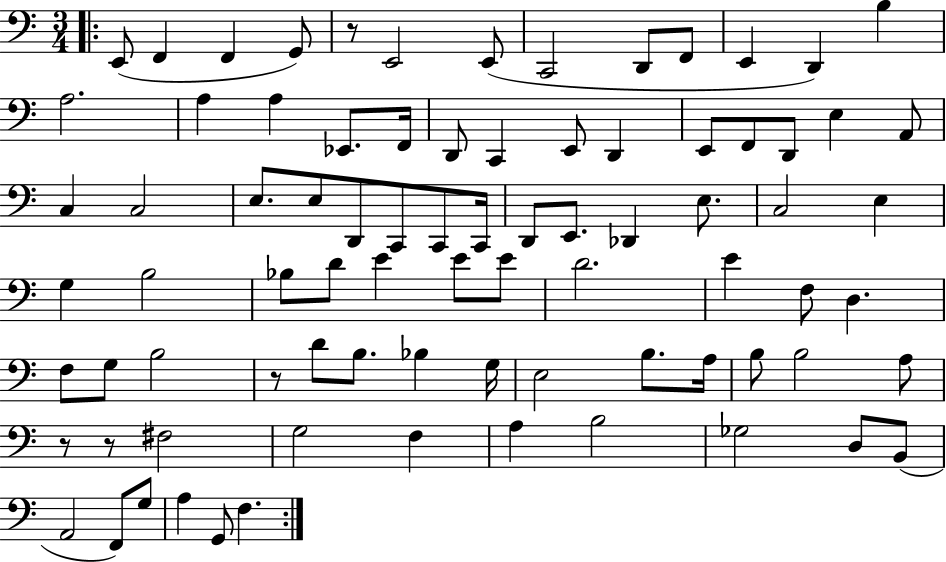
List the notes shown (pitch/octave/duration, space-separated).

E2/e F2/q F2/q G2/e R/e E2/h E2/e C2/h D2/e F2/e E2/q D2/q B3/q A3/h. A3/q A3/q Eb2/e. F2/s D2/e C2/q E2/e D2/q E2/e F2/e D2/e E3/q A2/e C3/q C3/h E3/e. E3/e D2/e C2/e C2/e C2/s D2/e E2/e. Db2/q E3/e. C3/h E3/q G3/q B3/h Bb3/e D4/e E4/q E4/e E4/e D4/h. E4/q F3/e D3/q. F3/e G3/e B3/h R/e D4/e B3/e. Bb3/q G3/s E3/h B3/e. A3/s B3/e B3/h A3/e R/e R/e F#3/h G3/h F3/q A3/q B3/h Gb3/h D3/e B2/e A2/h F2/e G3/e A3/q G2/e F3/q.